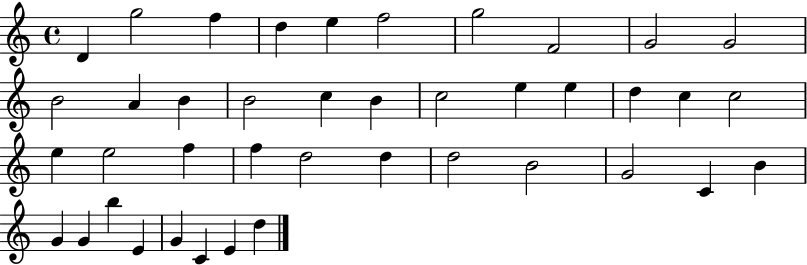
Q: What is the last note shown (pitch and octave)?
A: D5